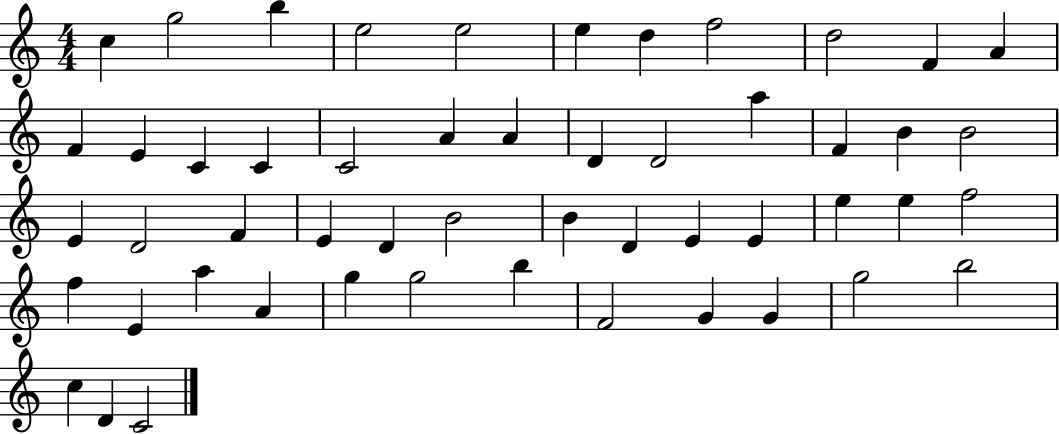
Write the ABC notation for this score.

X:1
T:
M:4/4
L:1/8
K:C
c2 g4 b2 | e4 e4 | e2 d2 f4 | d4 F2 A2 |
F2 E2 C2 C2 | C4 A2 A2 | D2 D4 a2 | F2 B2 B4 |
E2 D4 F2 | E2 D2 B4 | B2 D2 E2 E2 | e2 e2 f4 |
f2 E2 a2 A2 | g2 g4 b2 | F4 G2 G2 | g4 b4 |
c2 D2 C4 |]